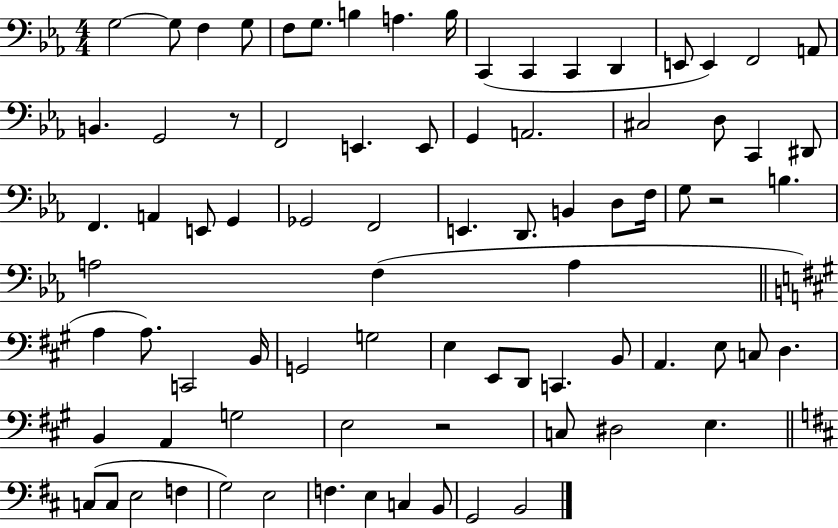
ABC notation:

X:1
T:
M:4/4
L:1/8
K:Eb clef=bass
G,4- G, F,2 G, | F, G,3/2 =B,2 =A,3 =B,/2 | (C,,2 C,,2 C,,2 D,,2 | =E,, =E,,2) F,,4 =A,, |
=B,,3 G,,4 z | F,,4 =E,,3 =E,, | G,,2 =A,,6 | ^C,4 D, =C,,2 ^D,, |
F,,3 =A,,2 =E,, G,,2 | _G,,4 F,,4 | =E,,3 D,,3/2 =B,,2 D, F,/2 | G, z4 =B,3 |
=A,4 (F,2 =A,2 ||
K:A clef=bass
A,2 A,3/2) =C,,4 B,,/2 | =G,,4 =G,4 | E,2 E,, D,, =C,,3 B,, | A,,3 E, =C, D,3 |
B,,2 A,,2 =G,4 | E,4 z4 | =C, ^D,4 E,3 ||
K:Bm clef=bass
(=C, =C, E,4 =F,2 | G,4) E,4 | =F,3 E,2 =C,2 B,, | G,,4 B,,4 |]